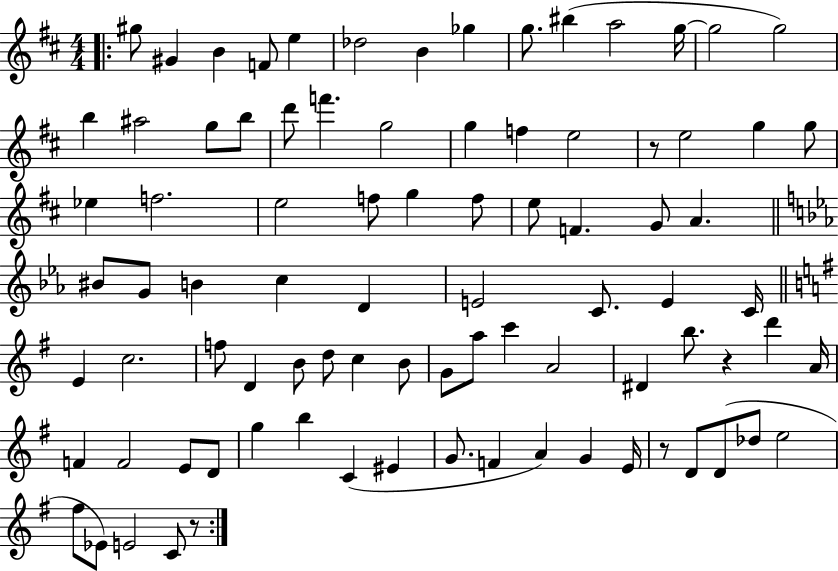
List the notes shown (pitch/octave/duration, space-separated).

G#5/e G#4/q B4/q F4/e E5/q Db5/h B4/q Gb5/q G5/e. B#5/q A5/h G5/s G5/h G5/h B5/q A#5/h G5/e B5/e D6/e F6/q. G5/h G5/q F5/q E5/h R/e E5/h G5/q G5/e Eb5/q F5/h. E5/h F5/e G5/q F5/e E5/e F4/q. G4/e A4/q. B#4/e G4/e B4/q C5/q D4/q E4/h C4/e. E4/q C4/s E4/q C5/h. F5/e D4/q B4/e D5/e C5/q B4/e G4/e A5/e C6/q A4/h D#4/q B5/e. R/q D6/q A4/s F4/q F4/h E4/e D4/e G5/q B5/q C4/q E#4/q G4/e. F4/q A4/q G4/q E4/s R/e D4/e D4/e Db5/e E5/h F#5/e Eb4/e E4/h C4/e R/e